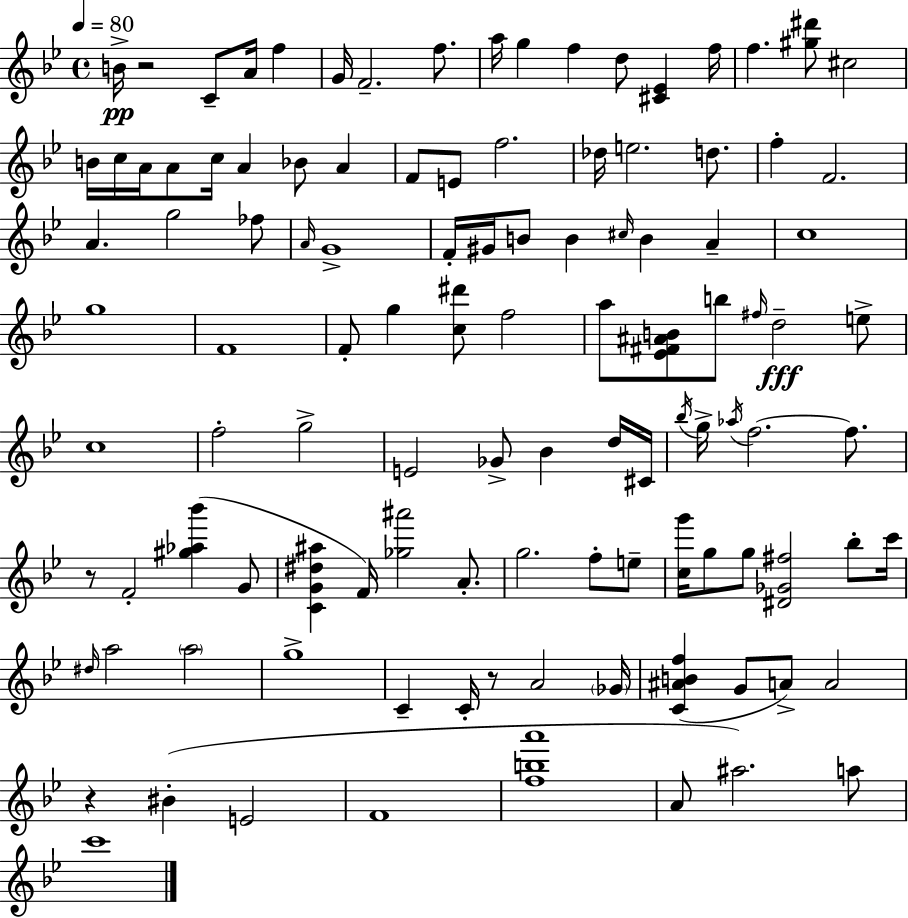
B4/s R/h C4/e A4/s F5/q G4/s F4/h. F5/e. A5/s G5/q F5/q D5/e [C#4,Eb4]/q F5/s F5/q. [G#5,D#6]/e C#5/h B4/s C5/s A4/s A4/e C5/s A4/q Bb4/e A4/q F4/e E4/e F5/h. Db5/s E5/h. D5/e. F5/q F4/h. A4/q. G5/h Fb5/e {A4/s} G4/w F4/s G#4/s B4/e B4/q {C#5/s} B4/q A4/q C5/w G5/w F4/w F4/e G5/q [C5,D#6]/e F5/h A5/e [Eb4,F#4,A#4,B4]/e B5/e {F#5/s} D5/h E5/e C5/w F5/h G5/h E4/h Gb4/e Bb4/q D5/s C#4/s {Bb5/s} G5/s {Ab5/s} F5/h. F5/e. R/e F4/h [G#5,Ab5,Bb6]/q G4/e [C4,G4,D#5,A#5]/q F4/s [Gb5,A#6]/h A4/e. G5/h. F5/e E5/e [C5,G6]/s G5/e G5/e [D#4,Gb4,F#5]/h Bb5/e C6/s {D#5/s} A5/h A5/h G5/w C4/q C4/s R/e A4/h Gb4/s [C4,A#4,B4,F5]/q G4/e A4/e A4/h R/q B#4/q E4/h F4/w [F5,B5,A6]/w A4/e A#5/h. A5/e C6/w